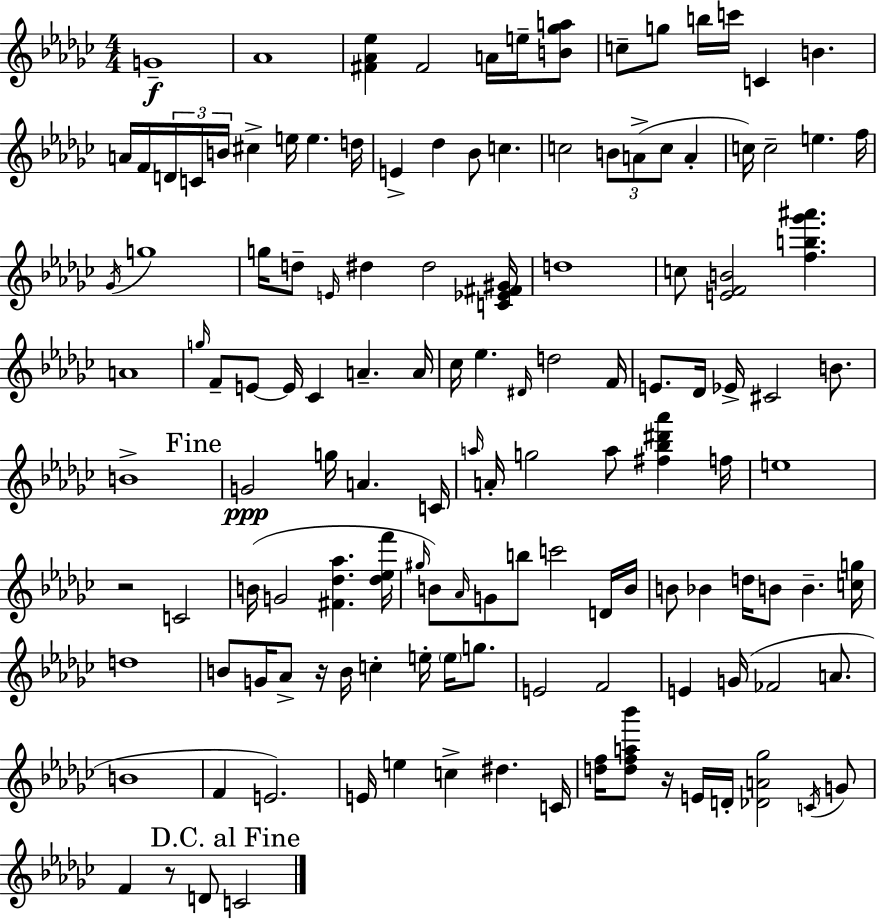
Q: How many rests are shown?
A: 4